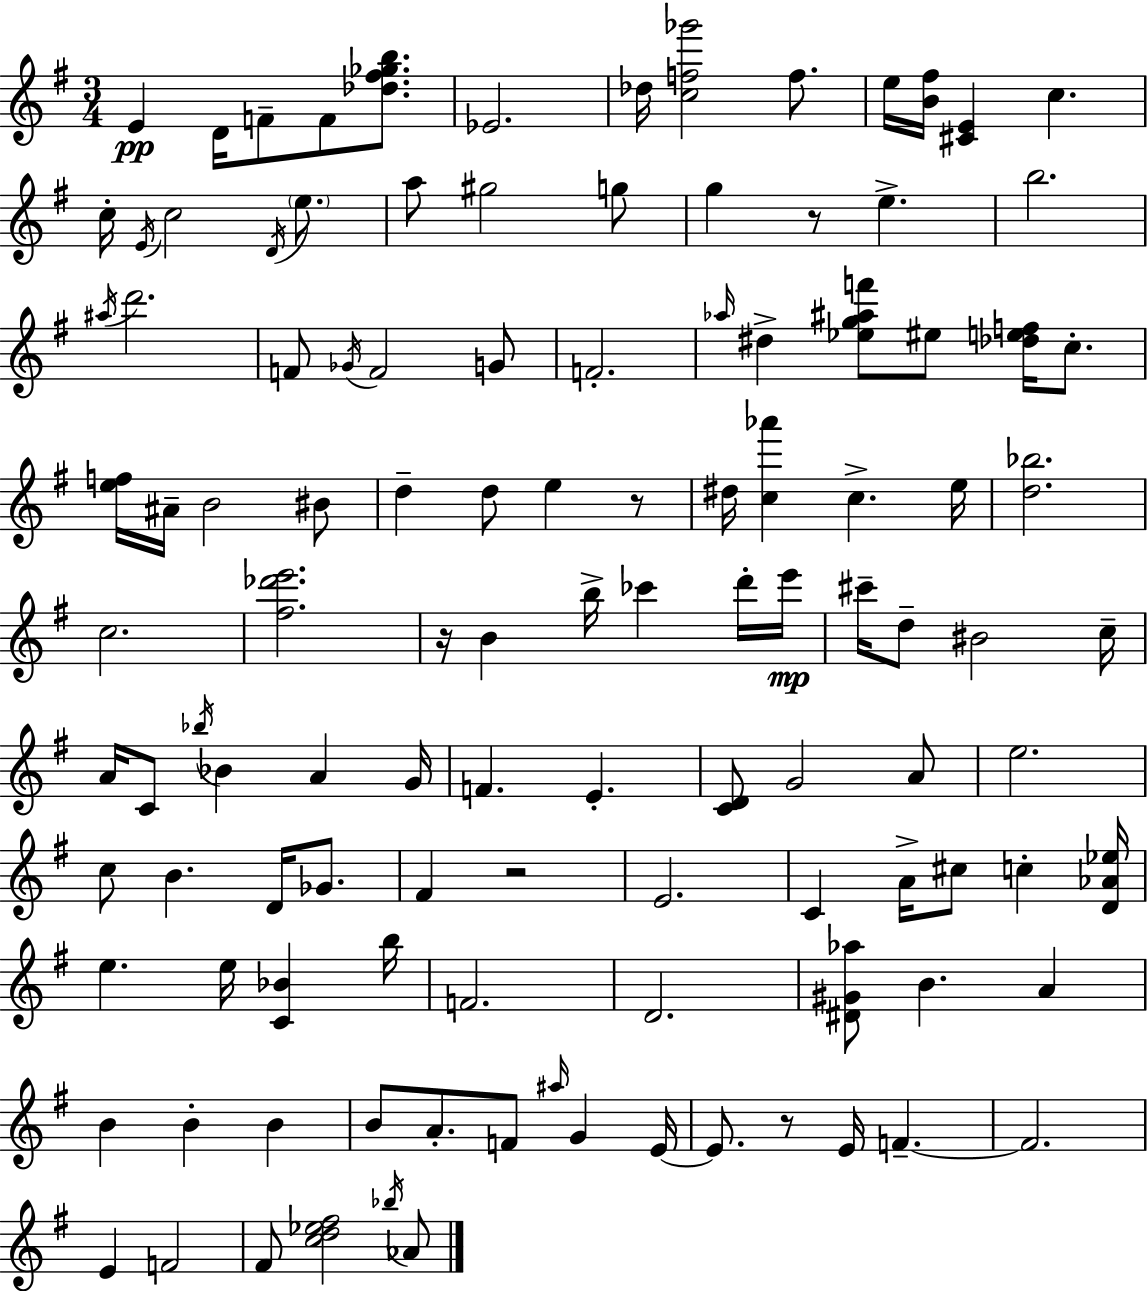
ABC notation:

X:1
T:
M:3/4
L:1/8
K:Em
!pp!E2 D/2 !tenuto!=F =F [_d^f_gb]3/2 | _E6 | _d/2 [c=f_g']4 =f3/2 | e/2 [Bf]/2 [^CE]2 =c3 |
.c/2 {/E/2} c4 {/D/2} e3/2 | a ^g4 =g | g2 z !accent!e3 | b6 |
{/^a/2} d'6 | =F {/_G/2} =F4 =G | .=F6 | {_a/2} !accent!^d2 [_eg^a=f'] ^e [_d=e=f]/2 .c3/2 |
[e=f]/2 !tenuto!^A/2 B4 ^B | !tenuto!d2 d e2 z | ^d/2 [c_a']2 !accent!c3 e/2 | [d_b]6 |
c6 | [f_d'e']6 | z/2 B2 !accent!b/2 _c'2 .d'/2 !mp!e'/2 | !tenuto!^c'/2 !tenuto!d ^B4 !tenuto!=c/2 |
A/2 C {/_b/2} _B2 A2 G/2 | =F3 .E3 | [CD] G4 A | e6 |
c B3 D/2 _G3/2 | F2 z4 | E6 | C2 !accent!A/2 ^c .=c2 [D_A_e]/2 |
e3 e/2 [C_B]2 =b/2 | =F6 | D6 | [^D^G_a] B3 =A2 |
B2 .B2 B2 | B .A3/2 =F {^a/2} G2 E/2- | E3/2 z E/2 !tenuto!=F3- | =F6 |
E2 =F4 | F [cd_ef]4 {/_b/2} _A |]